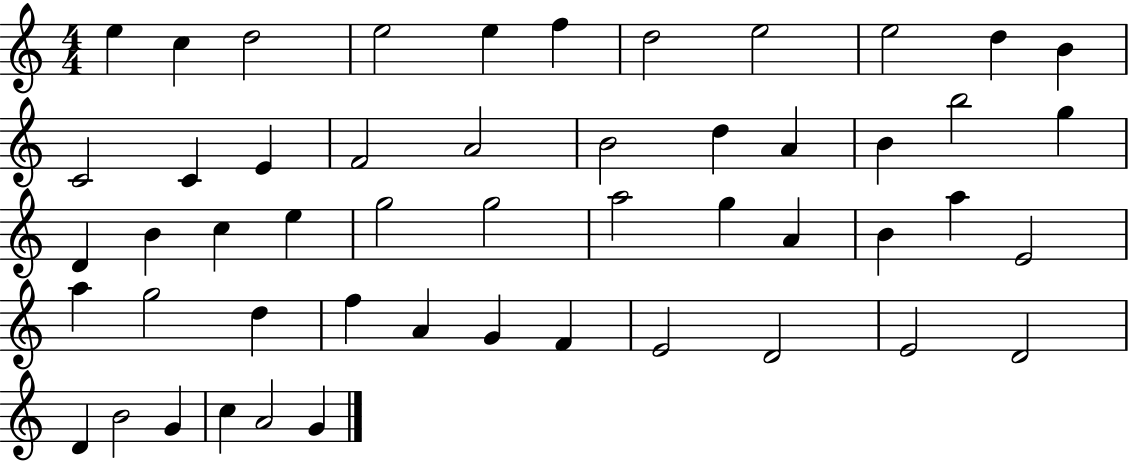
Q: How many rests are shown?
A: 0